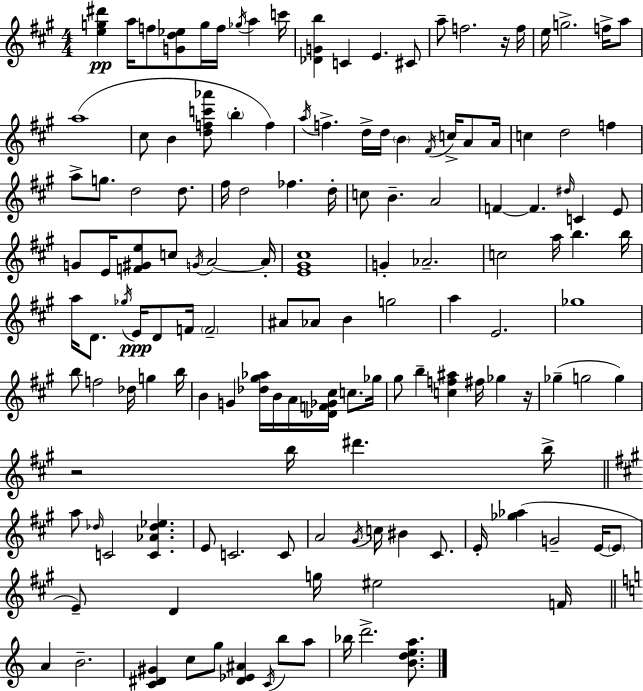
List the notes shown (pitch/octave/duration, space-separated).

[E5,G5,D#6]/q A5/s F5/e [G4,D5,Eb5]/e G5/s F5/s {Gb5/s} A5/q C6/s [Db4,G4,B5]/q C4/q E4/q. C#4/e A5/e F5/h. R/s F5/s E5/s G5/h. F5/s A5/e A5/w C#5/e B4/q [D5,F5,C6,Ab6]/e B5/q F5/q {A5/s} F5/q. D5/s D5/s B4/q {F#4/s} C5/s A4/e A4/s C5/q D5/h F5/q A5/e G5/e. D5/h D5/e. F#5/s D5/h Fb5/q. D5/s C5/e B4/q. A4/h F4/q F4/q. {D#5/s} C4/q E4/e G4/e E4/s [F4,G#4,E5]/e C5/e {G4/s} A4/h A4/s [E4,G#4,C#5]/w G4/q Ab4/h. C5/h A5/s B5/q. B5/s A5/s D4/e. {Gb5/s} E4/s D4/e F4/s F4/h A#4/e Ab4/e B4/q G5/h A5/q E4/h. Gb5/w B5/e F5/h Db5/s G5/q B5/s B4/q G4/q [Db5,G#5,Ab5]/s B4/s A4/s [Db4,F4,Gb4,C#5]/s C5/e. Gb5/s G#5/e B5/q [C5,F5,A#5]/q F#5/s Gb5/q R/s Gb5/q G5/h G5/q R/h B5/s D#6/q. B5/s A5/e {Db5/s} C4/h [C4,Ab4,Db5,Eb5]/q. E4/e C4/h. C4/e A4/h {G#4/s} C5/s B#4/q C#4/e. E4/s [Gb5,Ab5]/q G4/h E4/s E4/e E4/e D4/q G5/s E#5/h F4/s A4/q B4/h. [C4,D#4,G#4]/q C5/e G5/e [D#4,Eb4,A#4]/q {C4/s} B5/e A5/e Bb5/s D6/h. [B4,D5,E5,A5]/e.